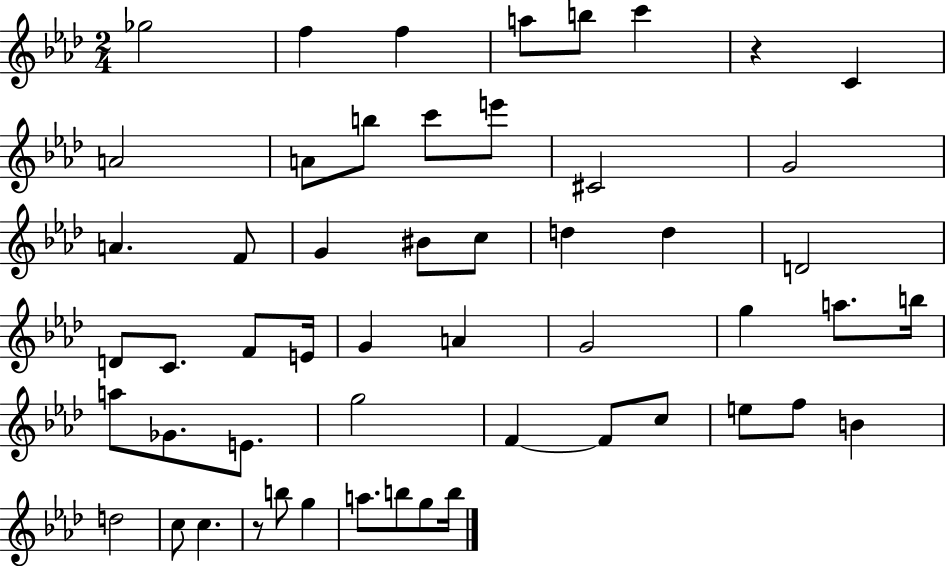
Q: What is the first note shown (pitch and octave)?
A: Gb5